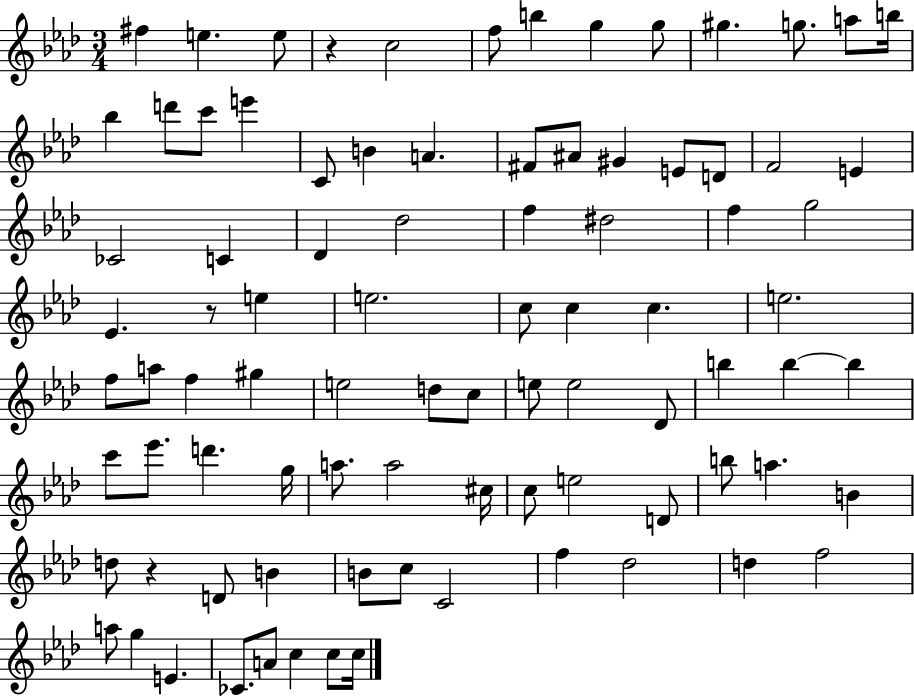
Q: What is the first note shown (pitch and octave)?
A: F#5